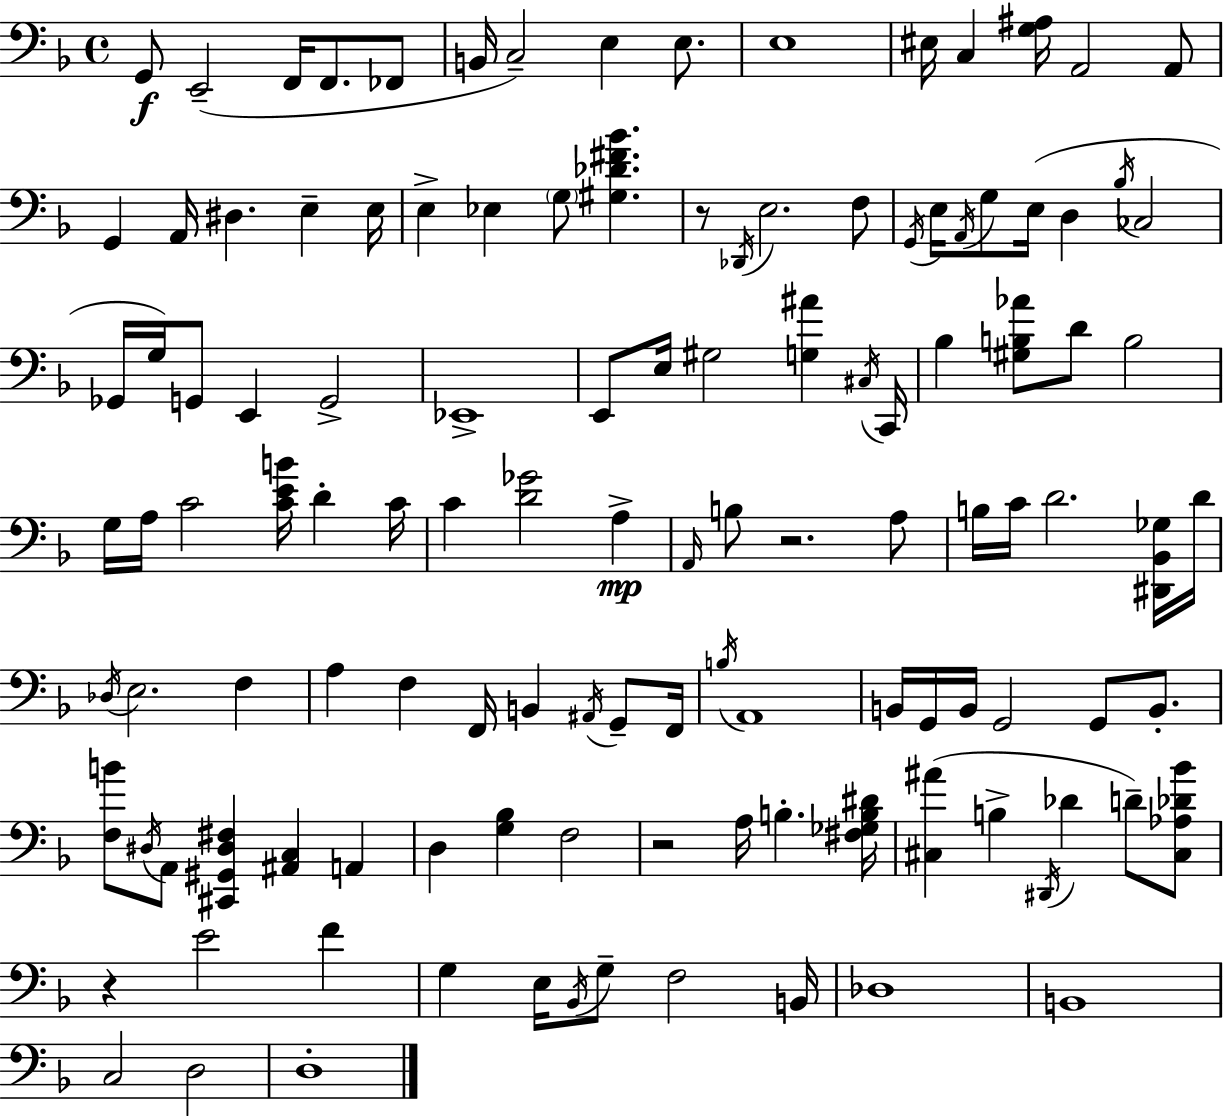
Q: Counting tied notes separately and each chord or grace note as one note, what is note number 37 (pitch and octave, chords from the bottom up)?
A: G3